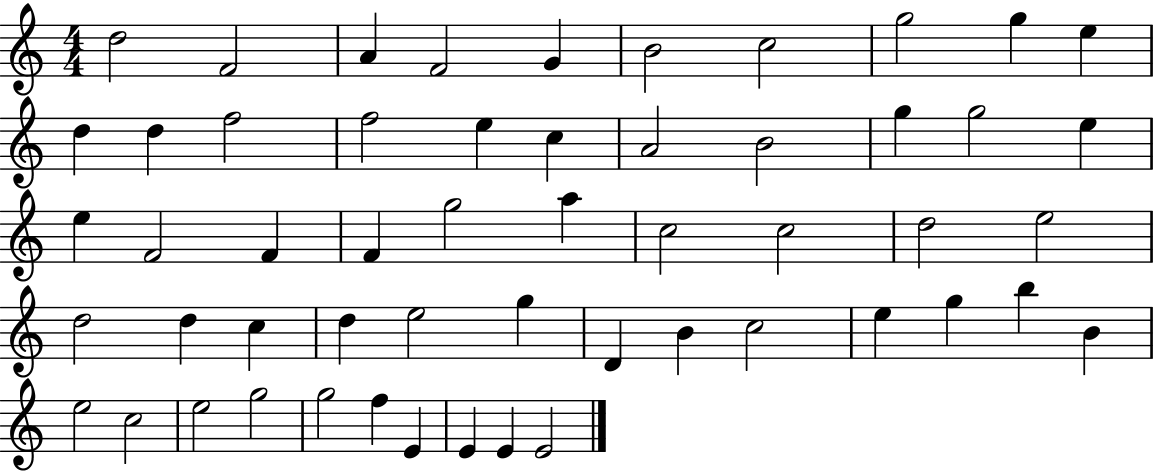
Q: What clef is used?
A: treble